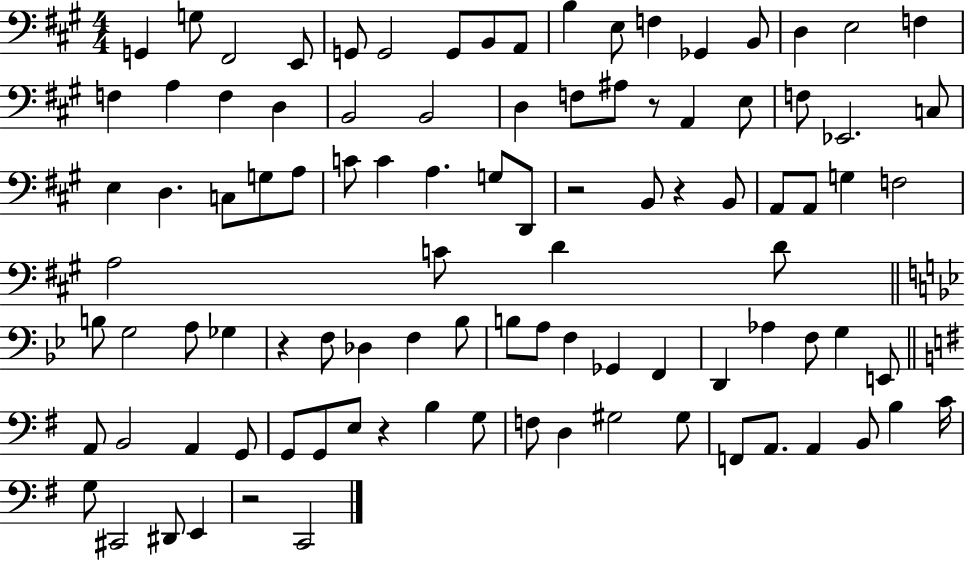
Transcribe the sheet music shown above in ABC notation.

X:1
T:
M:4/4
L:1/8
K:A clef=bass
=G,,2 =G, F,,4 E,, | =G,, =G,,4 =G,, B,, A,, | B,2 E, =F,2 _G,,2 B,, | D,2 E,4 =F,2 |
=F,2 A,2 =F,2 D,2 | B,,4 B,,4 | D,2 =F, ^A, z =A,,2 E, | =F, _E,,6 =C, |
E,2 D,3 =C, =G, A, | =C =C2 A,3 =G, D,, | z4 B,, z2 B,, | A,, A,, =G,2 =F,4 |
A,4 =C D2 D ||
K:Bb clef=bass
=B, G,4 A, _G,2 | z2 F, _D,2 F,2 B, | =B, A, F,2 _G,,2 F,,2 | D,,2 _A,2 F, G,2 =E,, ||
K:G clef=bass
A,, B,,4 A,,2 G,, | G,, G,, E, z2 B,2 G, | =F, D,2 ^G,4 ^G, | =F,, A,,3/2 A,,2 B,, B,2 C/2 |
G, ^C,,4 ^D,, E,,2 | z4 C,,4 |]